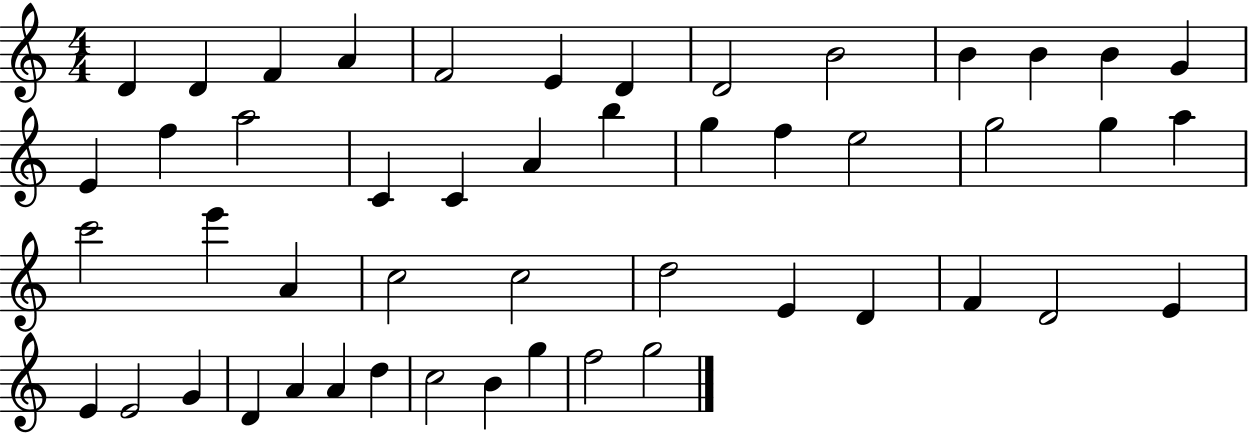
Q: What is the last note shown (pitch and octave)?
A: G5